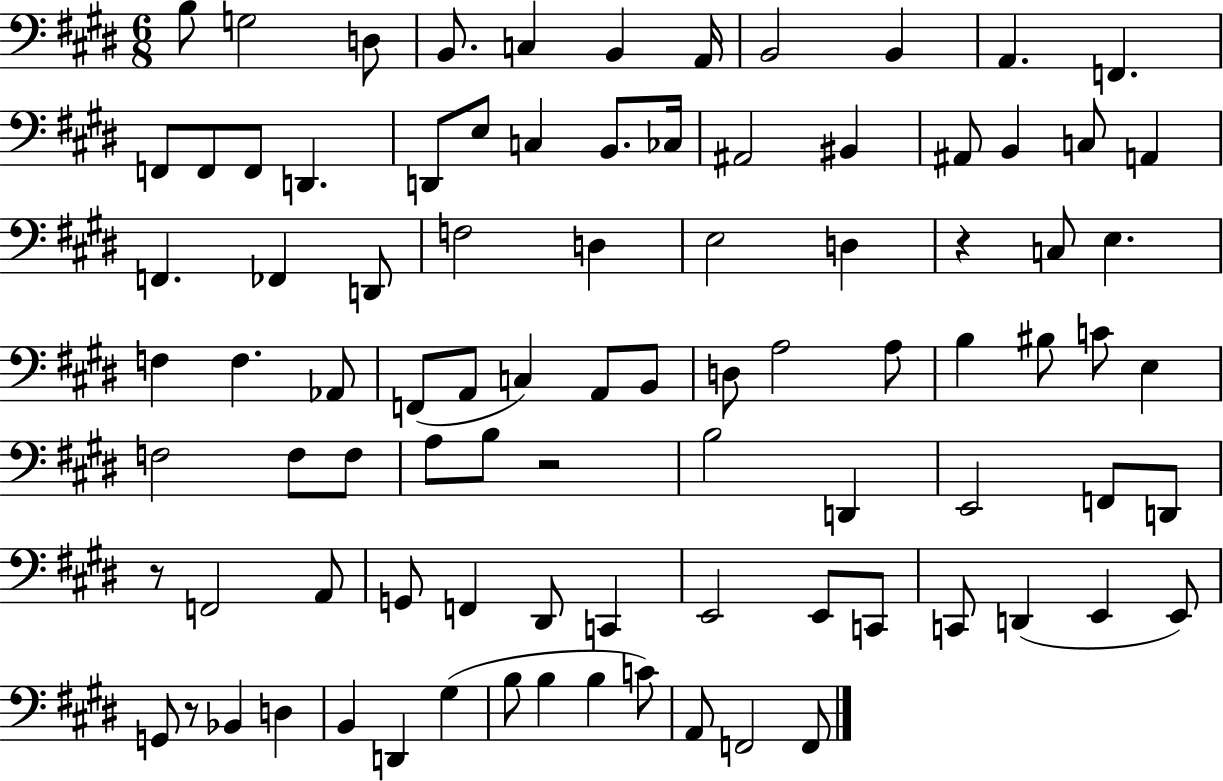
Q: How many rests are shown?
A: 4